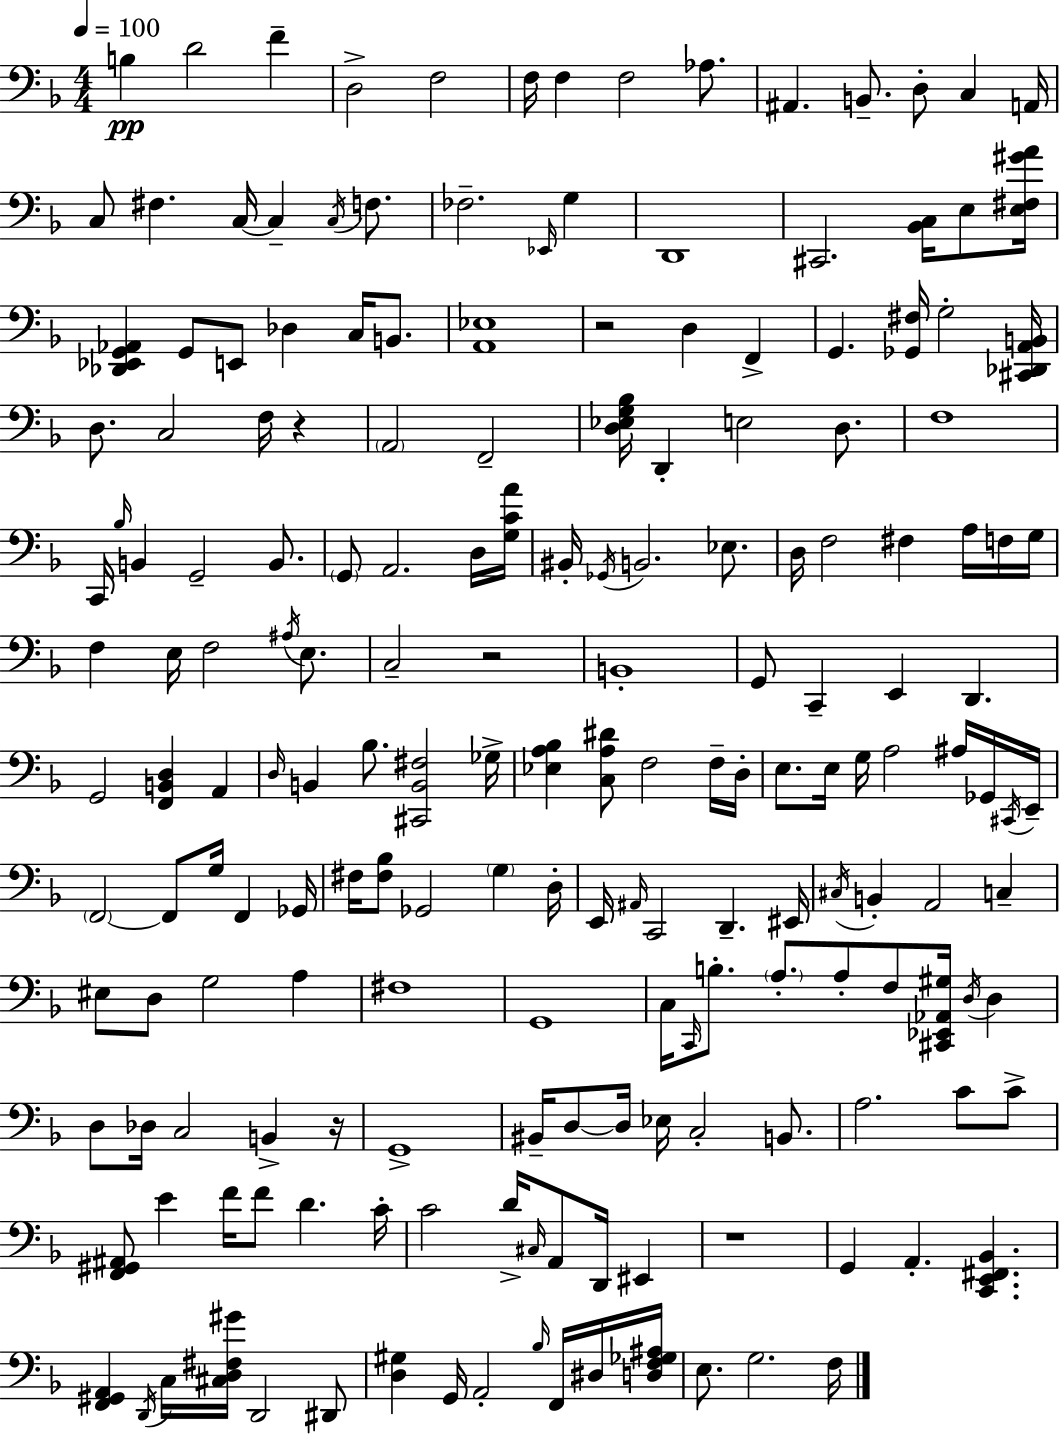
X:1
T:
M:4/4
L:1/8
Q:1/4=100
K:F clef=bass
!pp!=B,2 D4 !tenuto!F2 | !accent!D,4 F,4 | F,/2 F,2 F,4 _A,3/2 | ^A,,3 !tenuto!=B,,3/2 .D, C,2 =A,,/2 |
C, ^F,3 C,/2- !tenuto!C,2 {/C,/2} =F,3/2 | !tenuto!_F,6 {_E,,/2} G,2 | D,,8 | ^C,,6 [B,,=C,]/2 E, [E,^F,^GA]/2 |
[_D,,_E,,G,,_A,,]2 G,, =E,, _D,2 C,/2 =B,,3/2 | [A,,_E,]8 | z4 D,2 !accent!F,,2 | G,,3 [_G,,^F,]/2 .=G,4 [^C,,_D,,A,,=B,,]/2 |
D,3/2 C,4 F,/2 z2 | A,,4 !tenuto!F,,4 | [D,_E,G,B,]/2 .D,,2 =E,4 D,3/2 | F,8 |
C,,/2 {B,/2} =B,,2 !tenuto!G,,4 =B,,3/2 | G,, A,,6 D,/2 [G,CA]/2 | .^B,,/2 {/_G,,/2} =B,,6 _E,3/2 | D,/2 F,4 ^F,2 A,/2 =F,/2 G,/2 |
F,2 E,/2 F,4 {/^A,/2} E,3/2 | !tenuto!C,4 z4 | .=B,,8 | G,, !tenuto!C,,2 E,,2 D,,3 |
G,,4 [F,,=B,,D,]2 A,,2 | {D,/2} =B,,2 _B,3/2 [^C,,=B,,^F,]4 !accent!_G,/2 | [_E,A,B,]2 [C,A,^D] F,4 !tenuto!F,/2 .=D,/2 | E,3/2 E,/2 G,/2 A,4 ^A,/2 _G,,/2 {/^C,,/2} !tenuto!E,,/2 |
F,,4- F,, G,/2 F,,2 _G,,/2 | ^F,/2 [^F,B,] _G,,4 =G,2 .D,/2 | E,,/2 {^A,,/2} C,,4 !tenuto!D,,3 ^E,,/2 | {/^C,/2} .=B,,2 A,,4 !tenuto!=C,2 |
^E, D, G,4 A,2 | ^F,8 | G,,8 | C,/2 {C,,/2} .=B,3/2 .A,3/2 .A, F, [^C,,_E,,_A,,^G,]/2 {/D,/2} D,2 |
D, _D,/2 C,4 !accent!=B,,2 z/2 | !accent!G,,8 | !tenuto!^B,,/2 D,- D,/2 _E,/2 .C,4 =B,,3/2 | A,6 C !accent!C |
[F,,^G,,^A,,] E2 F/2 F D3 .C/2 | C4 !accent!D/2 {^C,/2} A,, D,,/2 ^E,,2 | z8 | G,,2 .A,,3 [C,,E,,^F,,B,,]3 |
[F,,^G,,A,,]2 {/D,,/2} C,/2 [^C,D,^F,^G]/2 D,,4 ^D,, | [D,^G,]2 =G,,/2 .A,,4 {B,/2} F,,/2 ^D,/2 [=D,F,_G,^A,]/2 | E,3/2 G,6 F,/2 |]